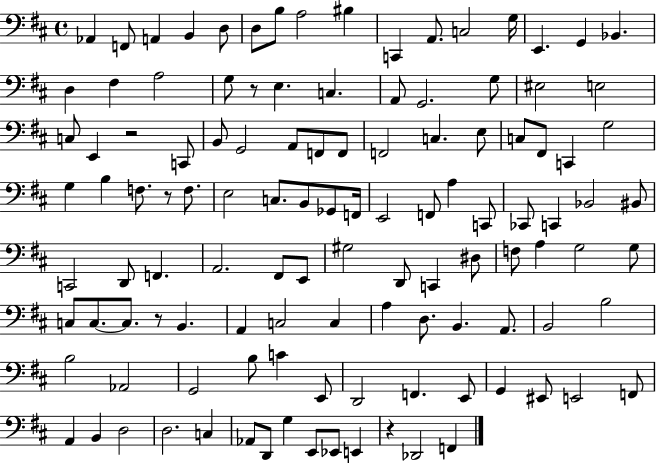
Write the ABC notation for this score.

X:1
T:
M:C
L:1/8
K:D clef=bass
_A,,2 =F,, =A,,2 B,,2 D, | D, B, A,4 ^B,2 | =C,,2 A,,3/2 =C,4 G,/2 | E,,3 G,,2 _B,,3 |
D,2 F,2 A,4 | G, z E,3 =C,3 | A,, G,,6 G, | ^E,4 =E,4 |
=C, E,,2 z4 =C,, | B,, G,,4 A,, =F,, =F,, | =F,,4 =C,3 E, | =C, F,, =C,,2 G,4 |
G,2 B,2 =F,3/2 z =F,3/2 | E,4 =C,3/2 B,, _G,, =F,,/2 | E,,4 =F,, A,2 =C,, | _C,, =C,,2 _B,,4 ^B,, |
=C,,4 D,, =F,,3 | A,,6 F,, E,, | ^G,4 D,, =C,,2 ^D, | =F, A,2 G,4 G, |
=C, =C,3/2- =C,3/2 z B,,3 | A,,2 =C,4 =C,2 | A,2 D,3/2 B,,3 A,,3/2 | B,,4 B,4 |
B,4 _A,,4 | G,,4 B, =C2 E,, | D,,4 =F,,3 E,, | G,,2 ^E,, =E,,4 =F,, |
A,,2 B,,2 D,4 | D,6 =C,2 | _A,, D,, G,2 E,, _E,, =E,,2 | z2 _D,,4 =F,,2 |]